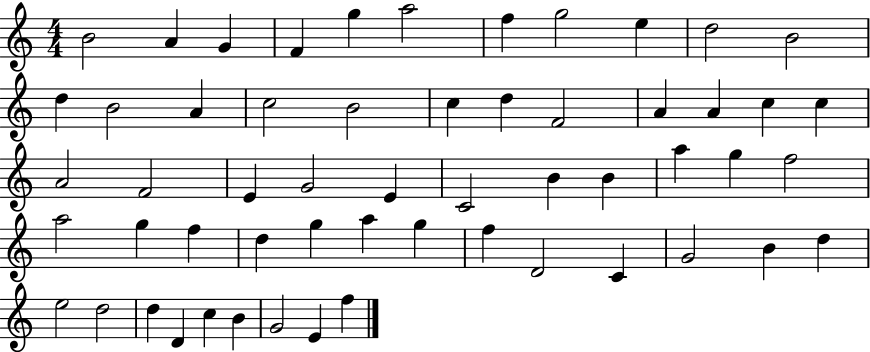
B4/h A4/q G4/q F4/q G5/q A5/h F5/q G5/h E5/q D5/h B4/h D5/q B4/h A4/q C5/h B4/h C5/q D5/q F4/h A4/q A4/q C5/q C5/q A4/h F4/h E4/q G4/h E4/q C4/h B4/q B4/q A5/q G5/q F5/h A5/h G5/q F5/q D5/q G5/q A5/q G5/q F5/q D4/h C4/q G4/h B4/q D5/q E5/h D5/h D5/q D4/q C5/q B4/q G4/h E4/q F5/q